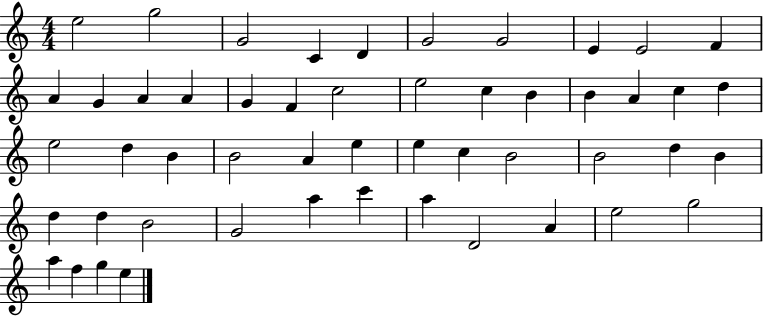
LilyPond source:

{
  \clef treble
  \numericTimeSignature
  \time 4/4
  \key c \major
  e''2 g''2 | g'2 c'4 d'4 | g'2 g'2 | e'4 e'2 f'4 | \break a'4 g'4 a'4 a'4 | g'4 f'4 c''2 | e''2 c''4 b'4 | b'4 a'4 c''4 d''4 | \break e''2 d''4 b'4 | b'2 a'4 e''4 | e''4 c''4 b'2 | b'2 d''4 b'4 | \break d''4 d''4 b'2 | g'2 a''4 c'''4 | a''4 d'2 a'4 | e''2 g''2 | \break a''4 f''4 g''4 e''4 | \bar "|."
}